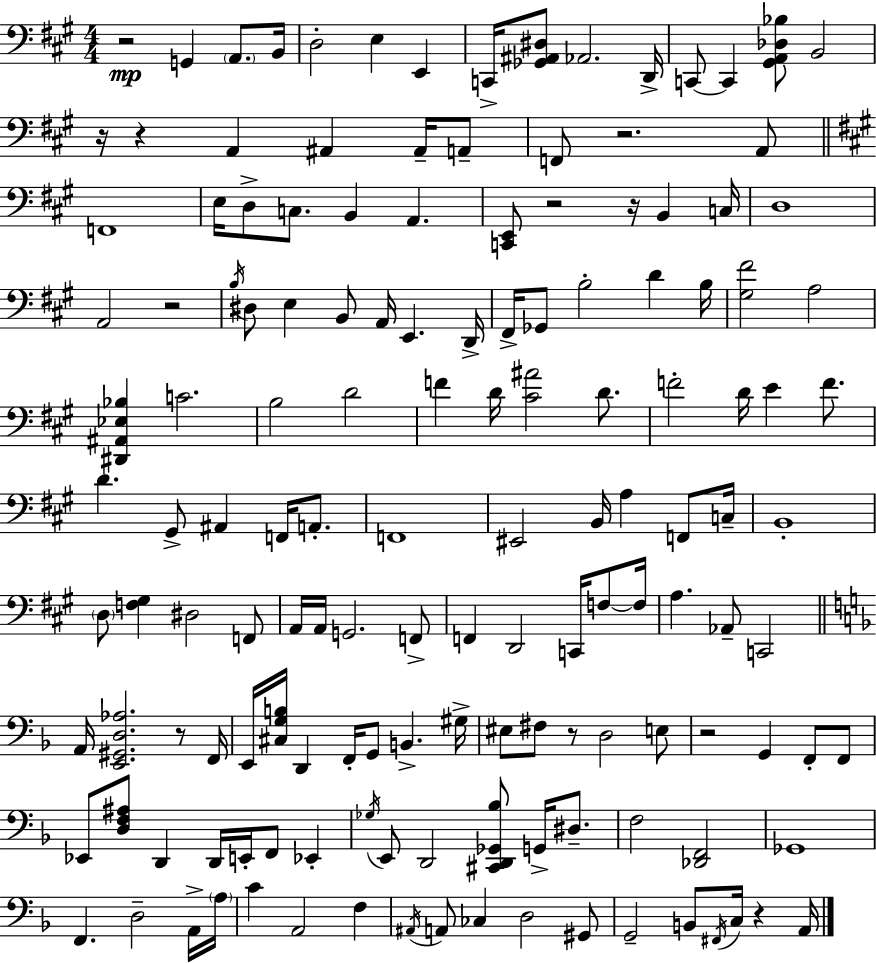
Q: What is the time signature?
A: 4/4